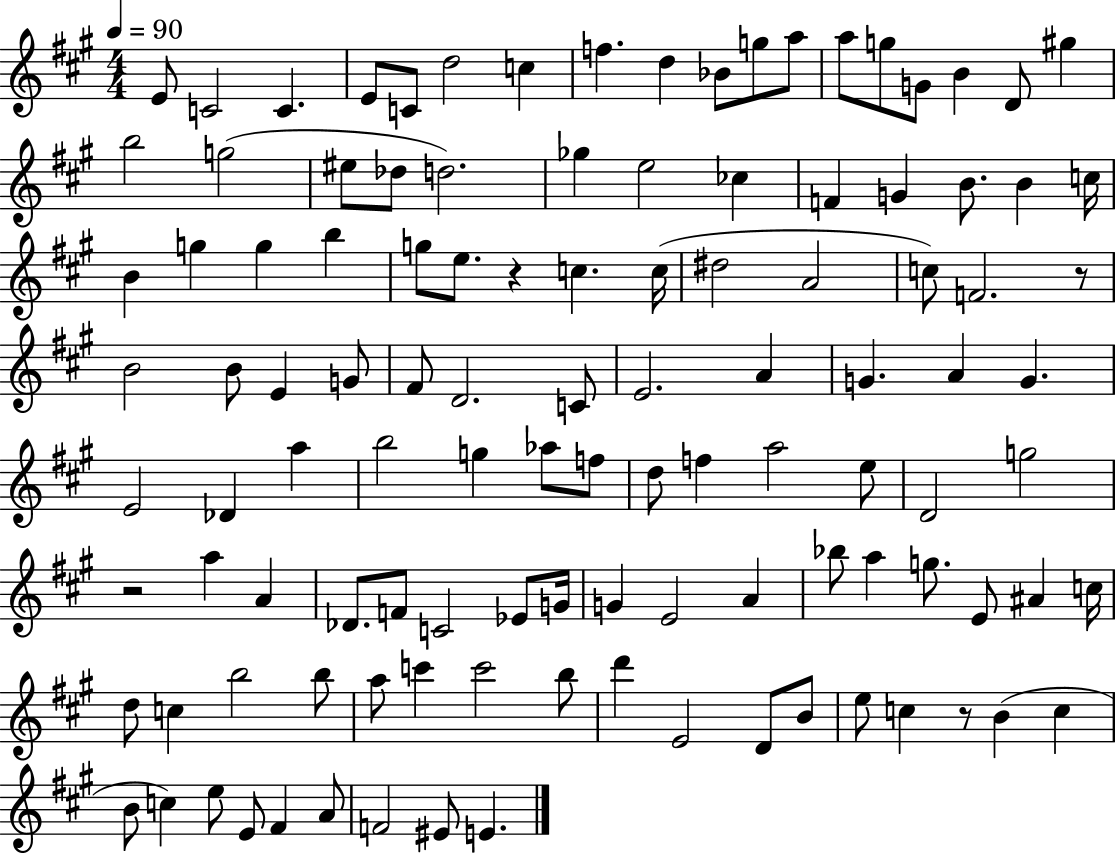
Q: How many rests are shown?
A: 4